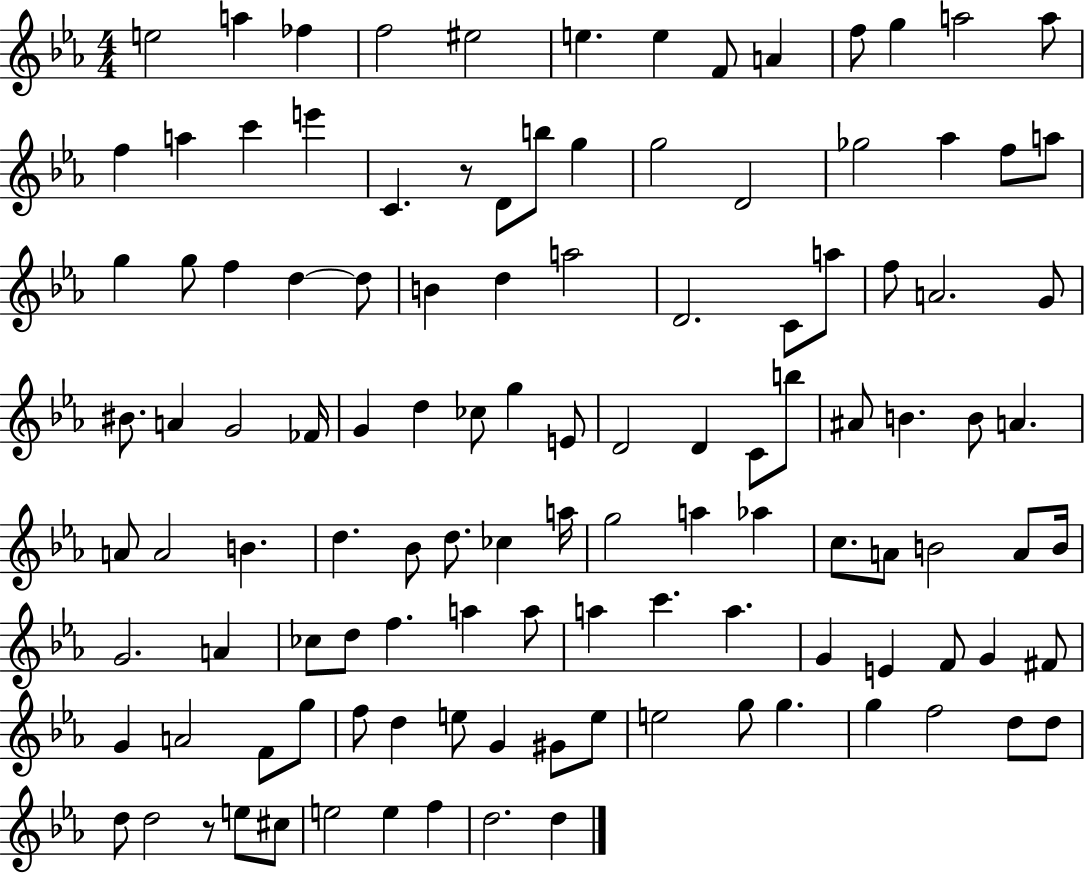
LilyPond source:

{
  \clef treble
  \numericTimeSignature
  \time 4/4
  \key ees \major
  e''2 a''4 fes''4 | f''2 eis''2 | e''4. e''4 f'8 a'4 | f''8 g''4 a''2 a''8 | \break f''4 a''4 c'''4 e'''4 | c'4. r8 d'8 b''8 g''4 | g''2 d'2 | ges''2 aes''4 f''8 a''8 | \break g''4 g''8 f''4 d''4~ d''8 | b'4 d''4 a''2 | d'2. c'8 a''8 | f''8 a'2. g'8 | \break bis'8. a'4 g'2 fes'16 | g'4 d''4 ces''8 g''4 e'8 | d'2 d'4 c'8 b''8 | ais'8 b'4. b'8 a'4. | \break a'8 a'2 b'4. | d''4. bes'8 d''8. ces''4 a''16 | g''2 a''4 aes''4 | c''8. a'8 b'2 a'8 b'16 | \break g'2. a'4 | ces''8 d''8 f''4. a''4 a''8 | a''4 c'''4. a''4. | g'4 e'4 f'8 g'4 fis'8 | \break g'4 a'2 f'8 g''8 | f''8 d''4 e''8 g'4 gis'8 e''8 | e''2 g''8 g''4. | g''4 f''2 d''8 d''8 | \break d''8 d''2 r8 e''8 cis''8 | e''2 e''4 f''4 | d''2. d''4 | \bar "|."
}